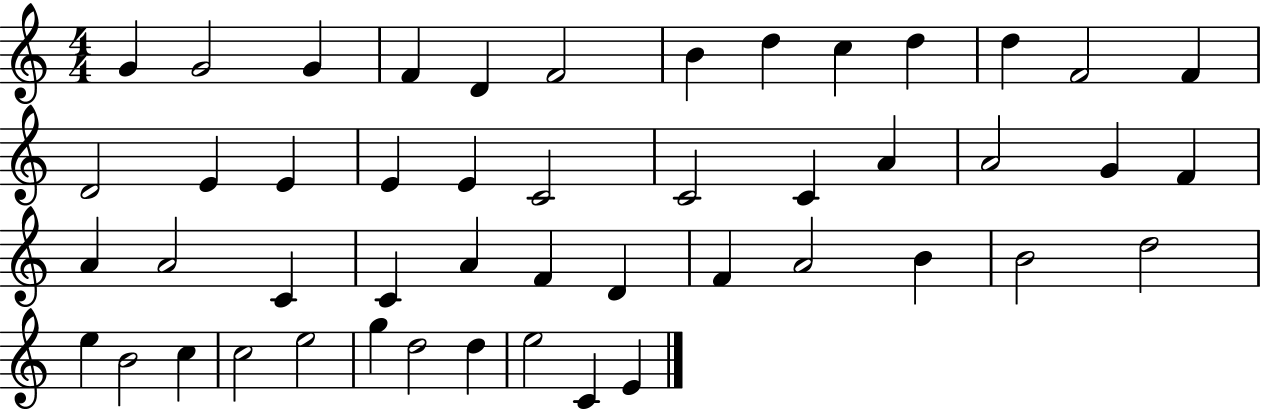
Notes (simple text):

G4/q G4/h G4/q F4/q D4/q F4/h B4/q D5/q C5/q D5/q D5/q F4/h F4/q D4/h E4/q E4/q E4/q E4/q C4/h C4/h C4/q A4/q A4/h G4/q F4/q A4/q A4/h C4/q C4/q A4/q F4/q D4/q F4/q A4/h B4/q B4/h D5/h E5/q B4/h C5/q C5/h E5/h G5/q D5/h D5/q E5/h C4/q E4/q